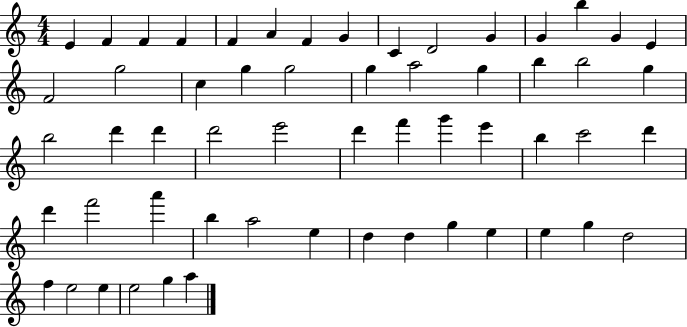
{
  \clef treble
  \numericTimeSignature
  \time 4/4
  \key c \major
  e'4 f'4 f'4 f'4 | f'4 a'4 f'4 g'4 | c'4 d'2 g'4 | g'4 b''4 g'4 e'4 | \break f'2 g''2 | c''4 g''4 g''2 | g''4 a''2 g''4 | b''4 b''2 g''4 | \break b''2 d'''4 d'''4 | d'''2 e'''2 | d'''4 f'''4 g'''4 e'''4 | b''4 c'''2 d'''4 | \break d'''4 f'''2 a'''4 | b''4 a''2 e''4 | d''4 d''4 g''4 e''4 | e''4 g''4 d''2 | \break f''4 e''2 e''4 | e''2 g''4 a''4 | \bar "|."
}